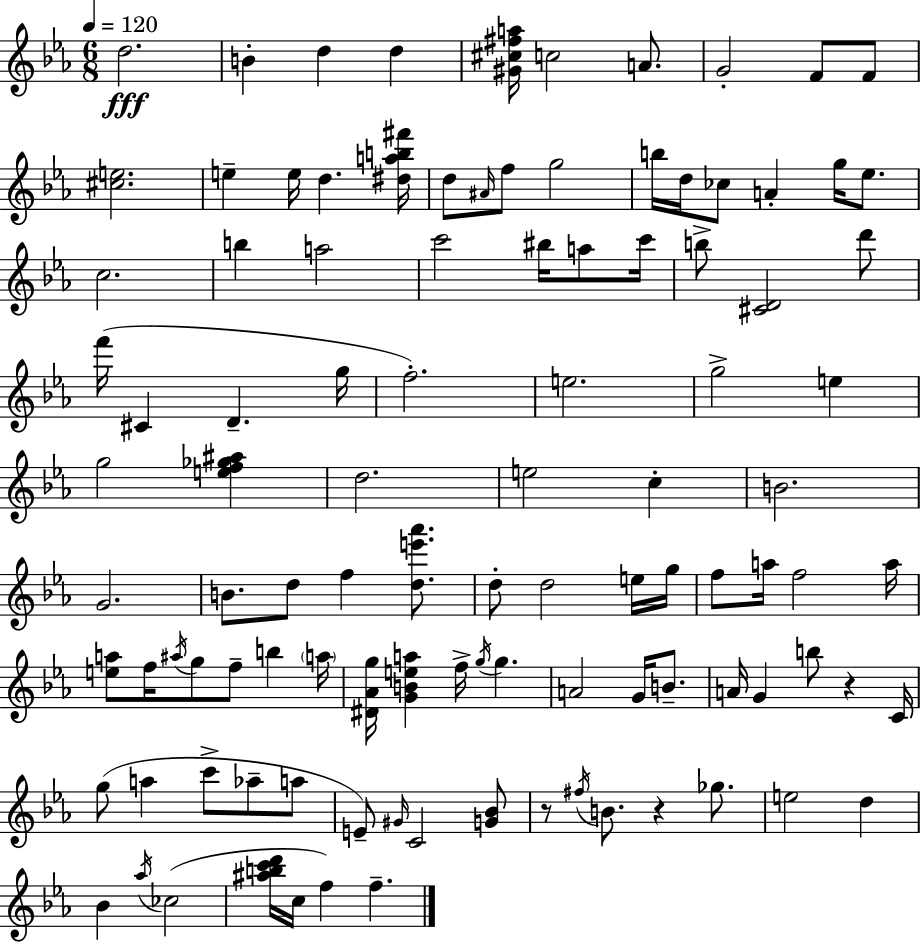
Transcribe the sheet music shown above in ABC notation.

X:1
T:
M:6/8
L:1/8
Q:1/4=120
K:Eb
!fff!d6 | .=B2 d2 d2 | [^G^c^f=a]/2 =c4 =A3/2 | .G4 F F |
[^c=e]6 | !tenuto!=e2 =e/2 d3 [^d=a=b^f']/2 | d {^A/2} f g4 | =b/2 d/2 _c .=A2 g/2 e3/2 |
c6 | =b2 =a4 | c'4 ^b/2 =a c'/2 | !accent!=b [^CD]4 d' |
(f'/2 ^C2 !tenuto!D3 g/2 | .f6) | =e6 | !accent!g4 =e2 |
g4 [=ef_g^a]2 | d6 | =e4 .c2 | =B6 |
G6 | =B3/2 d f2 [d=e'a']3/2 | .d d4 =e/2 g/2 | f =a/2 f4 =a/2 |
[=e=a] f/2 {/^a/2} g !tenuto!f =b2 =a/2 | [^DAg]/2 [G=B=e=a]2 !accent!f/2 {/g/2} g3 | =A4 G/2 !tenuto!=B3/2 | =A/2 G2 =b z2 C/2 |
(g =a2 !accent!c' !tenuto!_a =a | !tenuto!=E) {^G/2} C4 [=GB] | z {/^f/2} =B3/2 z2 _g3/2 | =e4 d2 |
B2 {/a/2} (_c4 | [^a=bc'd']/2 c/2 f2) !tenuto!f3 |]